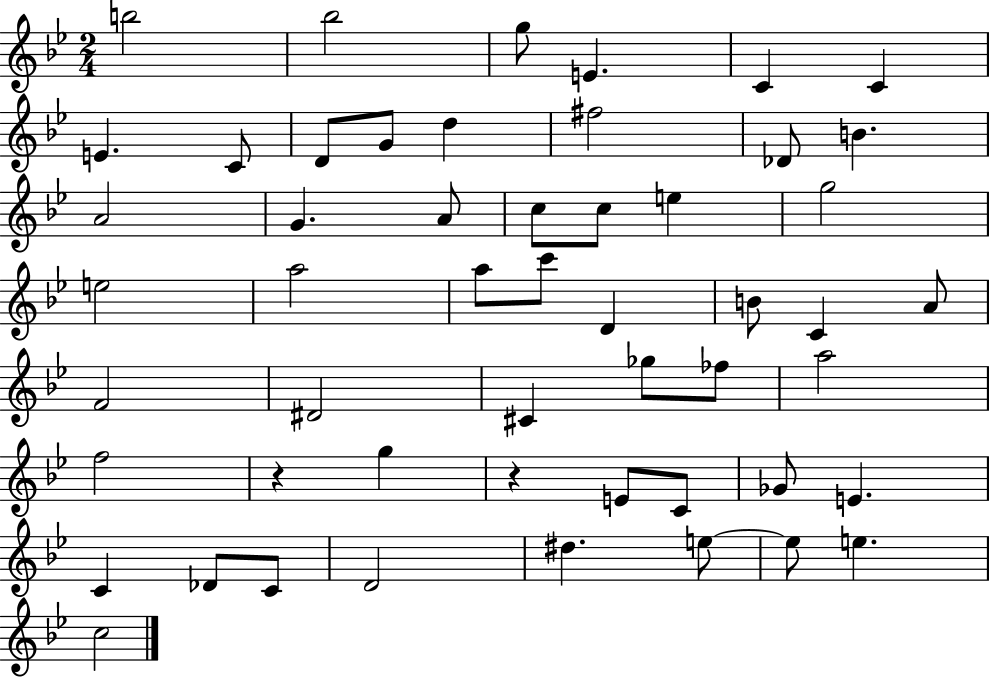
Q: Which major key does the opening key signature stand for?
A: Bb major